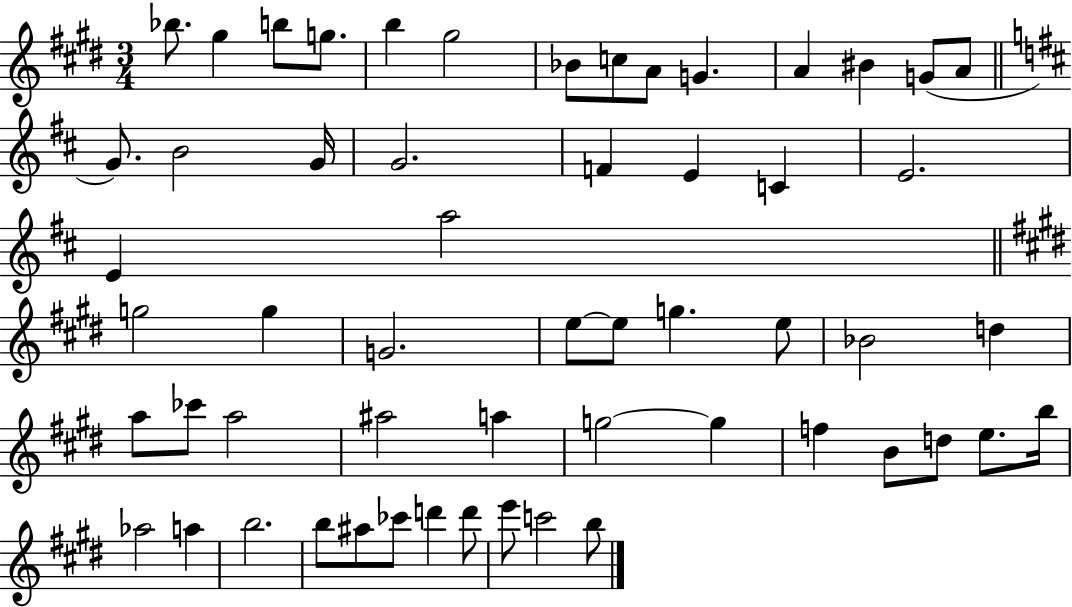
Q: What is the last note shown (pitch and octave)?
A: B5